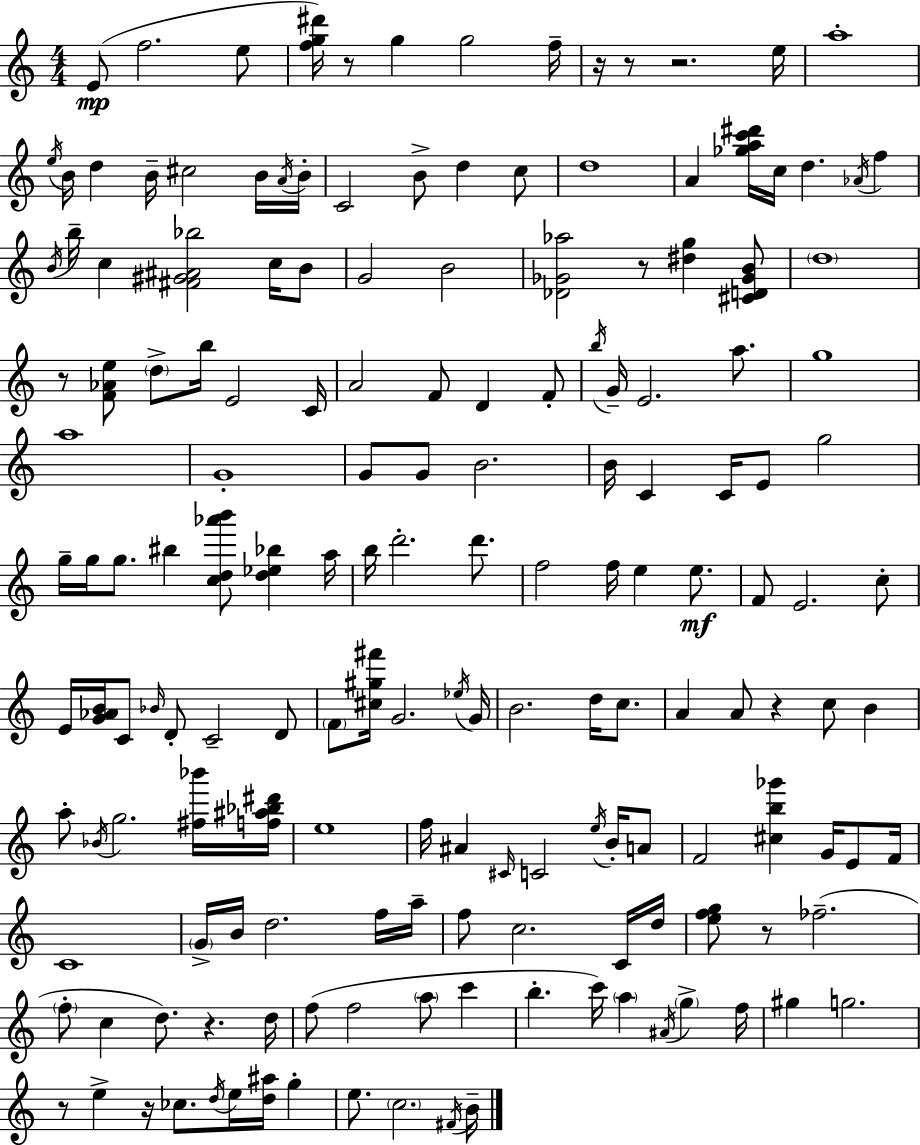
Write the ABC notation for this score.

X:1
T:
M:4/4
L:1/8
K:Am
(!mp!E f6 e | [fg^d']/2) z g2 g4 !tenuto!f/2 | z/2 z z6 e/2 | .a8 |
{/e/2} B/2 d2 !tenuto!B/2 ^c4 B/2 {/A/2} .B/2 | C4 !accent!B d2 c | d8 | A2 [_gac'^d']/2 c/2 =d3 {/_A/2} f2 |
{/B/2} !tenuto!b/2 c2 [^F^G^A_b]4 c/2 =B | G4 B4 | [_D_G_a]4 z [^d=g]2 [^C=D_GB] | d8 |
z [F_Ae] !accent!d b/2 E4 C/2 | A4 F D2 .F | {/b/2} !tenuto!G/2 E6 a3/2 | g8 |
a8 | .G8 | G G B6 | B/2 C2 C/2 E g4 |
!tenuto!g/2 g/2 g3/2 ^b2 [cd_a'=b'] [d_e_b]2 =a/2 | b/2 .d'6 d'3/2 | f4 f/2 e2 !mf!e3/2 | F E6 .c |
E/2 [G_AB]/2 C {_B/2} .D !tenuto!C4 D | F [^c^g^f']/2 =G6 {/_e/2} =G/2 | B6 d/2 c3/2 | A2 A z2 c B2 |
.a {/_B/2} g6 [^f_b']/2 [=f^a_b^d']/2 | e8 | f/2 ^A2 {^C/2} =C4 {/e/2} .B/2 =A | F4 [^cb_g']2 =G/2 E F/2 |
C8 | !accent!G/2 B/2 d6 f/2 !tenuto!a/2 | f c6 C/2 d/2 | [efg] z (!tenuto!_f6 |
.f c2 d3/2) z3 d/2 | (f f4 a c'2 | .b3 c'/2) a2 {/^A/2} !accent!g2 f/2 | ^g2 =g6 |
z !accent!e2 z/2 _c3/2 {/d/2} e/2 [d^a]/2 .g2 | e3/2 c6 {/^F/2} !tenuto!B/2 |]